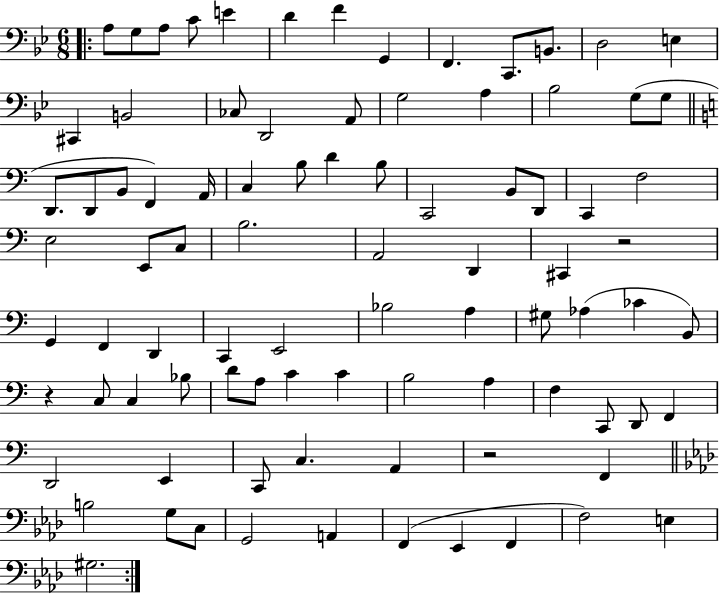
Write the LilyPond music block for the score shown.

{
  \clef bass
  \numericTimeSignature
  \time 6/8
  \key bes \major
  \repeat volta 2 { \bar ".|:" a8 g8 a8 c'8 e'4 | d'4 f'4 g,4 | f,4. c,8. b,8. | d2 e4 | \break cis,4 b,2 | ces8 d,2 a,8 | g2 a4 | bes2 g8( g8 | \break \bar "||" \break \key c \major d,8. d,8 b,8 f,4) a,16 | c4 b8 d'4 b8 | c,2 b,8 d,8 | c,4 f2 | \break e2 e,8 c8 | b2. | a,2 d,4 | cis,4 r2 | \break g,4 f,4 d,4 | c,4 e,2 | bes2 a4 | gis8 aes4( ces'4 b,8) | \break r4 c8 c4 bes8 | d'8 a8 c'4 c'4 | b2 a4 | f4 c,8 d,8 f,4 | \break d,2 e,4 | c,8 c4. a,4 | r2 f,4 | \bar "||" \break \key aes \major b2 g8 c8 | g,2 a,4 | f,4( ees,4 f,4 | f2) e4 | \break gis2. | }
}